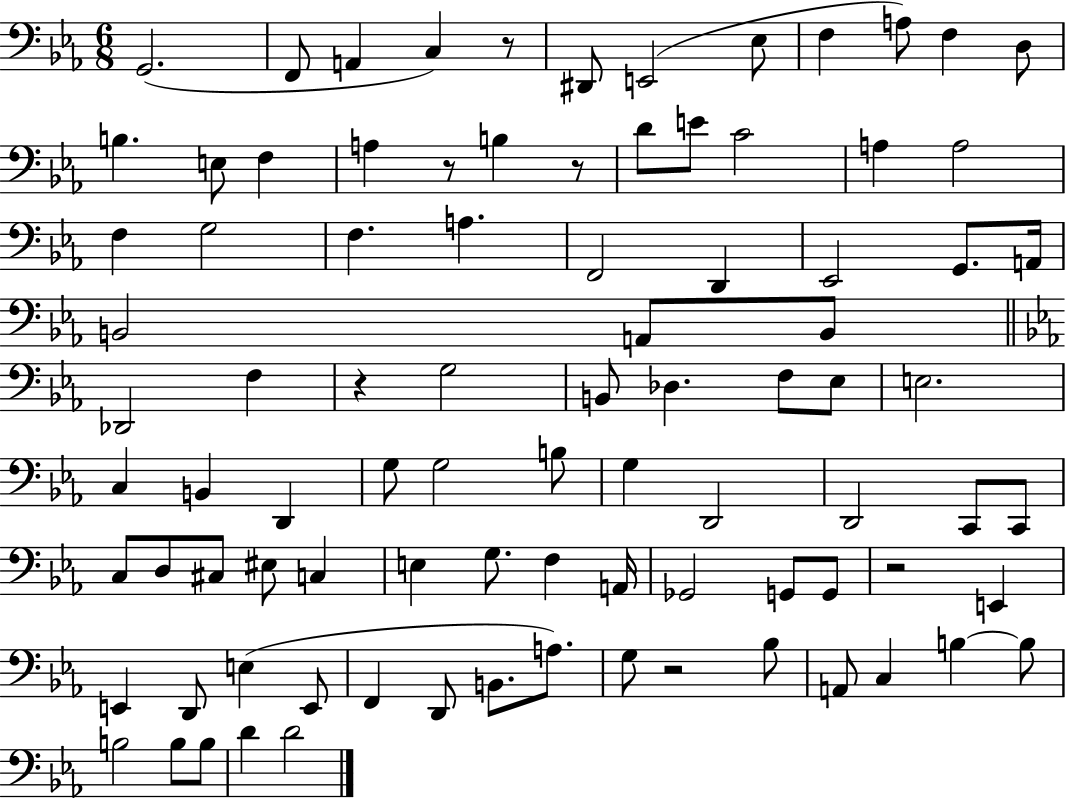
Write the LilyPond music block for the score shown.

{
  \clef bass
  \numericTimeSignature
  \time 6/8
  \key ees \major
  g,2.( | f,8 a,4 c4) r8 | dis,8 e,2( ees8 | f4 a8) f4 d8 | \break b4. e8 f4 | a4 r8 b4 r8 | d'8 e'8 c'2 | a4 a2 | \break f4 g2 | f4. a4. | f,2 d,4 | ees,2 g,8. a,16 | \break b,2 a,8 b,8 | \bar "||" \break \key ees \major des,2 f4 | r4 g2 | b,8 des4. f8 ees8 | e2. | \break c4 b,4 d,4 | g8 g2 b8 | g4 d,2 | d,2 c,8 c,8 | \break c8 d8 cis8 eis8 c4 | e4 g8. f4 a,16 | ges,2 g,8 g,8 | r2 e,4 | \break e,4 d,8 e4( e,8 | f,4 d,8 b,8. a8.) | g8 r2 bes8 | a,8 c4 b4~ b8 | \break b2 b8 b8 | d'4 d'2 | \bar "|."
}